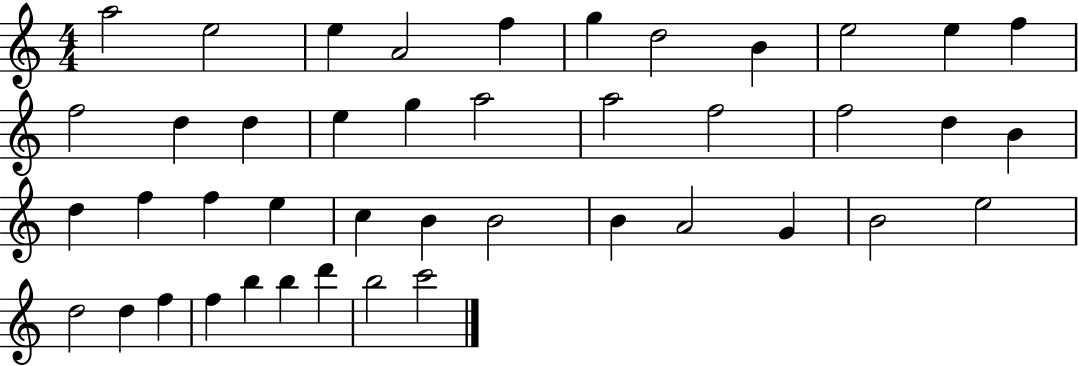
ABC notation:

X:1
T:
M:4/4
L:1/8
K:C
a4 e4 | e2 A4 f2 | g2 d4 B2 | e4 e2 f2 |
f4 d2 d2 | e2 g2 a4 | a4 f4 | f4 d2 B2 |
d2 f2 f2 e2 | c2 B2 B4 | B2 A4 G2 | B4 e4 |
d4 d2 f2 | f2 b2 b2 d'2 | b4 c'4 |]